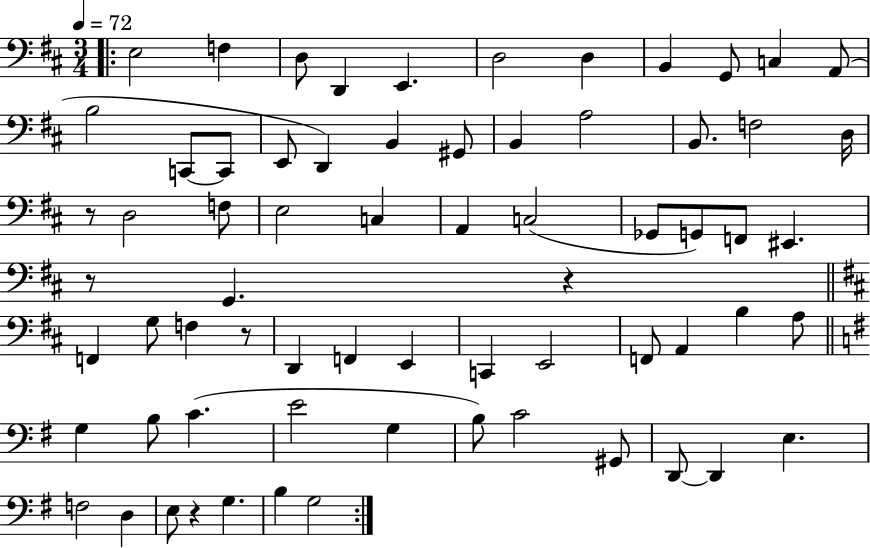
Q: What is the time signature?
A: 3/4